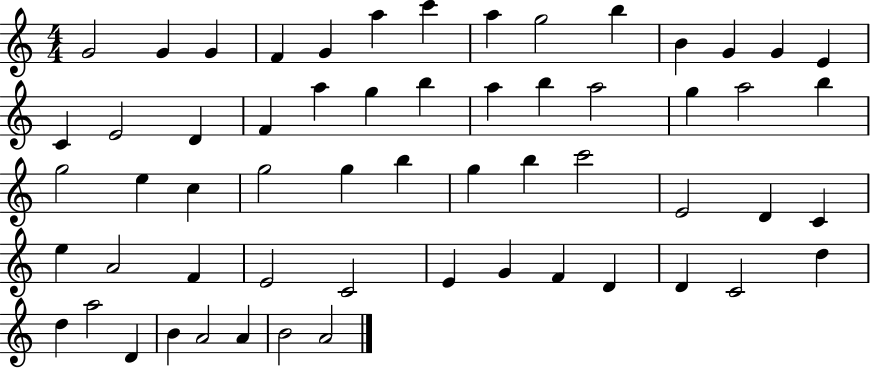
X:1
T:
M:4/4
L:1/8
K:C
G4 G2 G2 | F2 G2 a2 c'2 | a2 g4 b2 | B2 G2 G2 E2 |
C2 E4 D2 | F2 a2 g2 b2 | a2 b2 a4 | g2 a4 b2 |
g4 e2 c2 | g4 g2 b2 | g2 b2 c'4 | E4 D2 C2 |
e2 A4 F2 | E4 C4 | E2 G2 F2 D2 | D2 C4 d2 |
d2 a4 D2 | B2 A4 A2 | B4 A4 |]